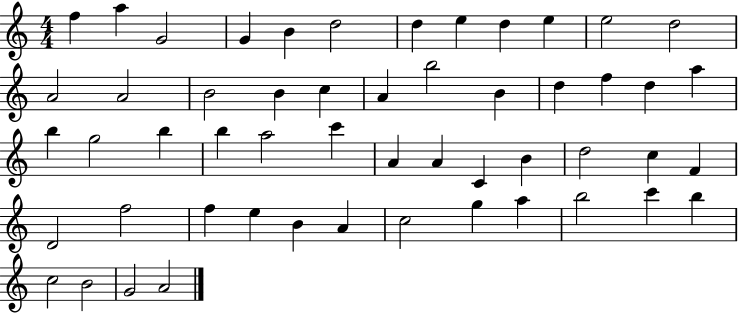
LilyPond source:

{
  \clef treble
  \numericTimeSignature
  \time 4/4
  \key c \major
  f''4 a''4 g'2 | g'4 b'4 d''2 | d''4 e''4 d''4 e''4 | e''2 d''2 | \break a'2 a'2 | b'2 b'4 c''4 | a'4 b''2 b'4 | d''4 f''4 d''4 a''4 | \break b''4 g''2 b''4 | b''4 a''2 c'''4 | a'4 a'4 c'4 b'4 | d''2 c''4 f'4 | \break d'2 f''2 | f''4 e''4 b'4 a'4 | c''2 g''4 a''4 | b''2 c'''4 b''4 | \break c''2 b'2 | g'2 a'2 | \bar "|."
}